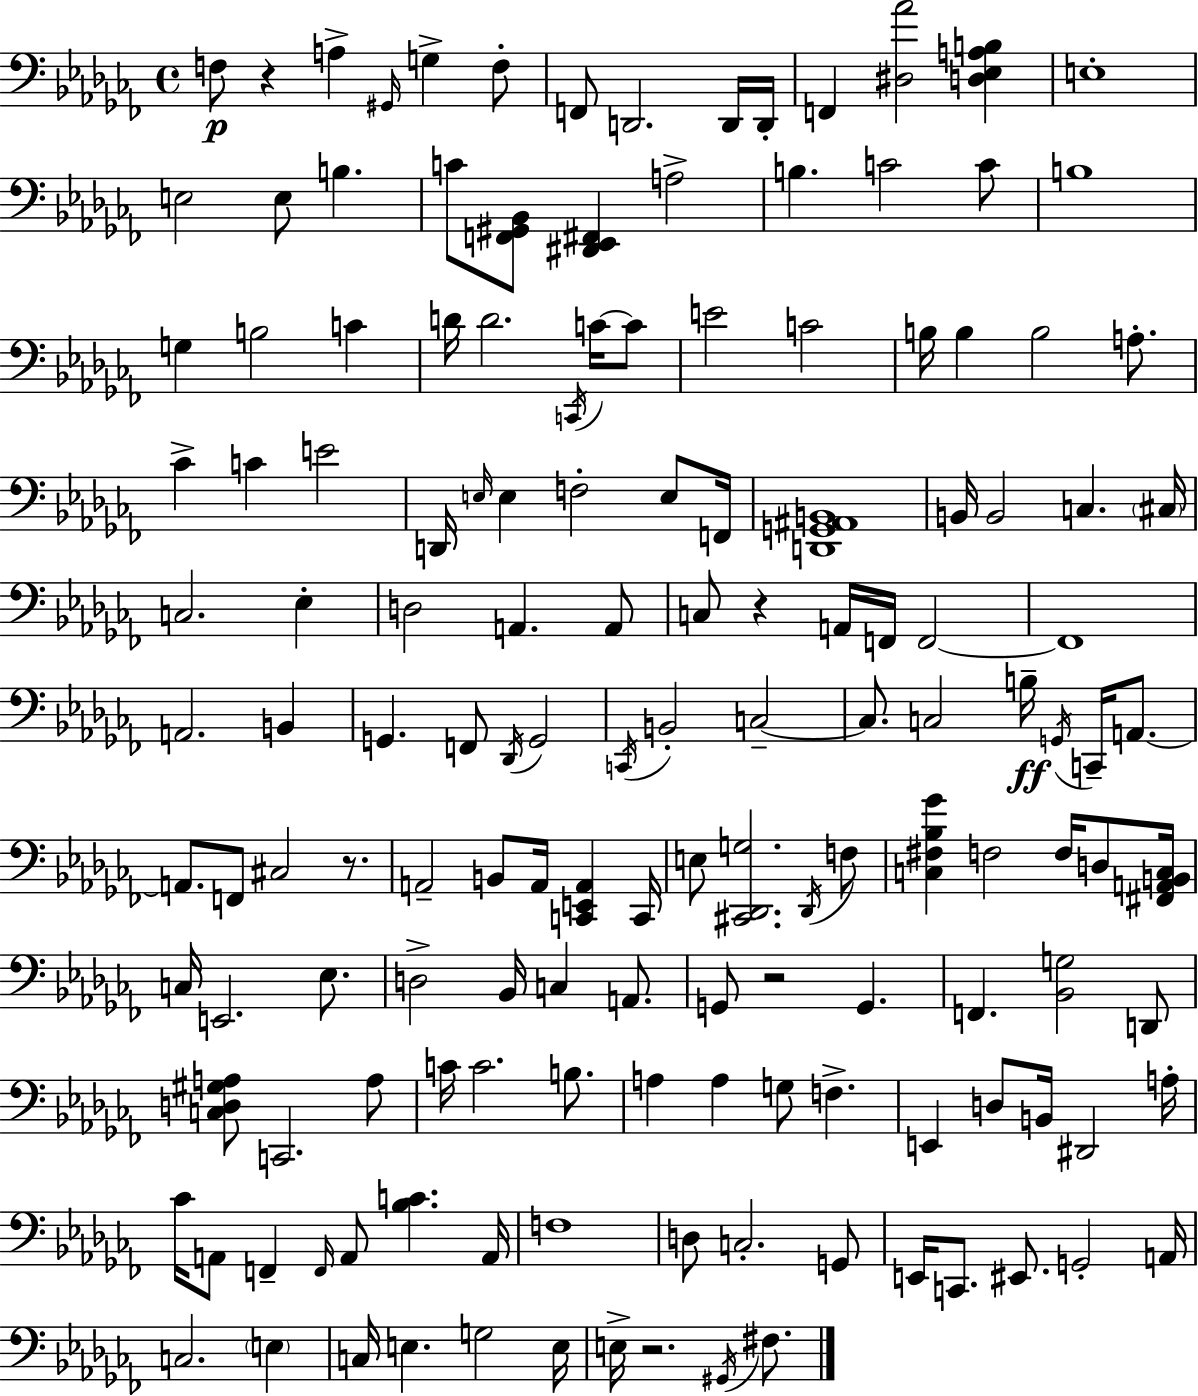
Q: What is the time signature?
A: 4/4